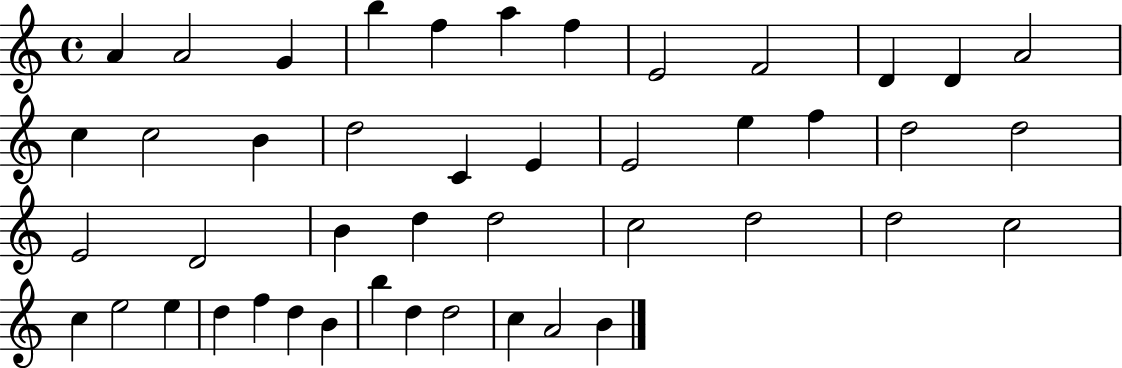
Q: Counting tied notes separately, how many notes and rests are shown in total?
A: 45